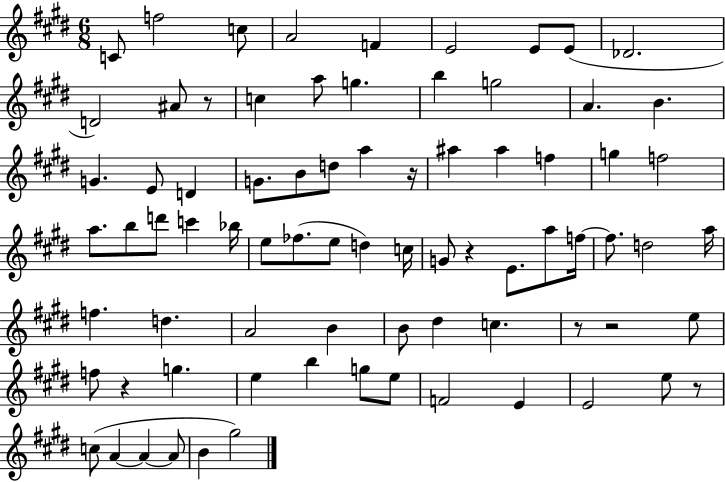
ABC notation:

X:1
T:
M:6/8
L:1/8
K:E
=C =f4 =c | A4 =F2 | E4 E (E | _D6 |
=D4) ^A z | =c2 a =g3 | b2 =g4 | A3 B3 |
=G3 E =D2 | =G3/2 B =d a2 z/2 | ^a2 ^a2 =f2 | =g2 =f4 |
a3/2 b =d' =c'2 _b/2 | e (_f3/2 e =d2) =c/2 | =G z2 E3/2 a =f/2- | =f3/2 =d4 a/2 |
=f3 =d3 | A4 B2 | B d2 =c3 | z z4 e |
=f z2 =g3 | e2 b2 =g e | =F4 E2 | E4 e z |
(=c A2- A2- A | B2 g4) |]